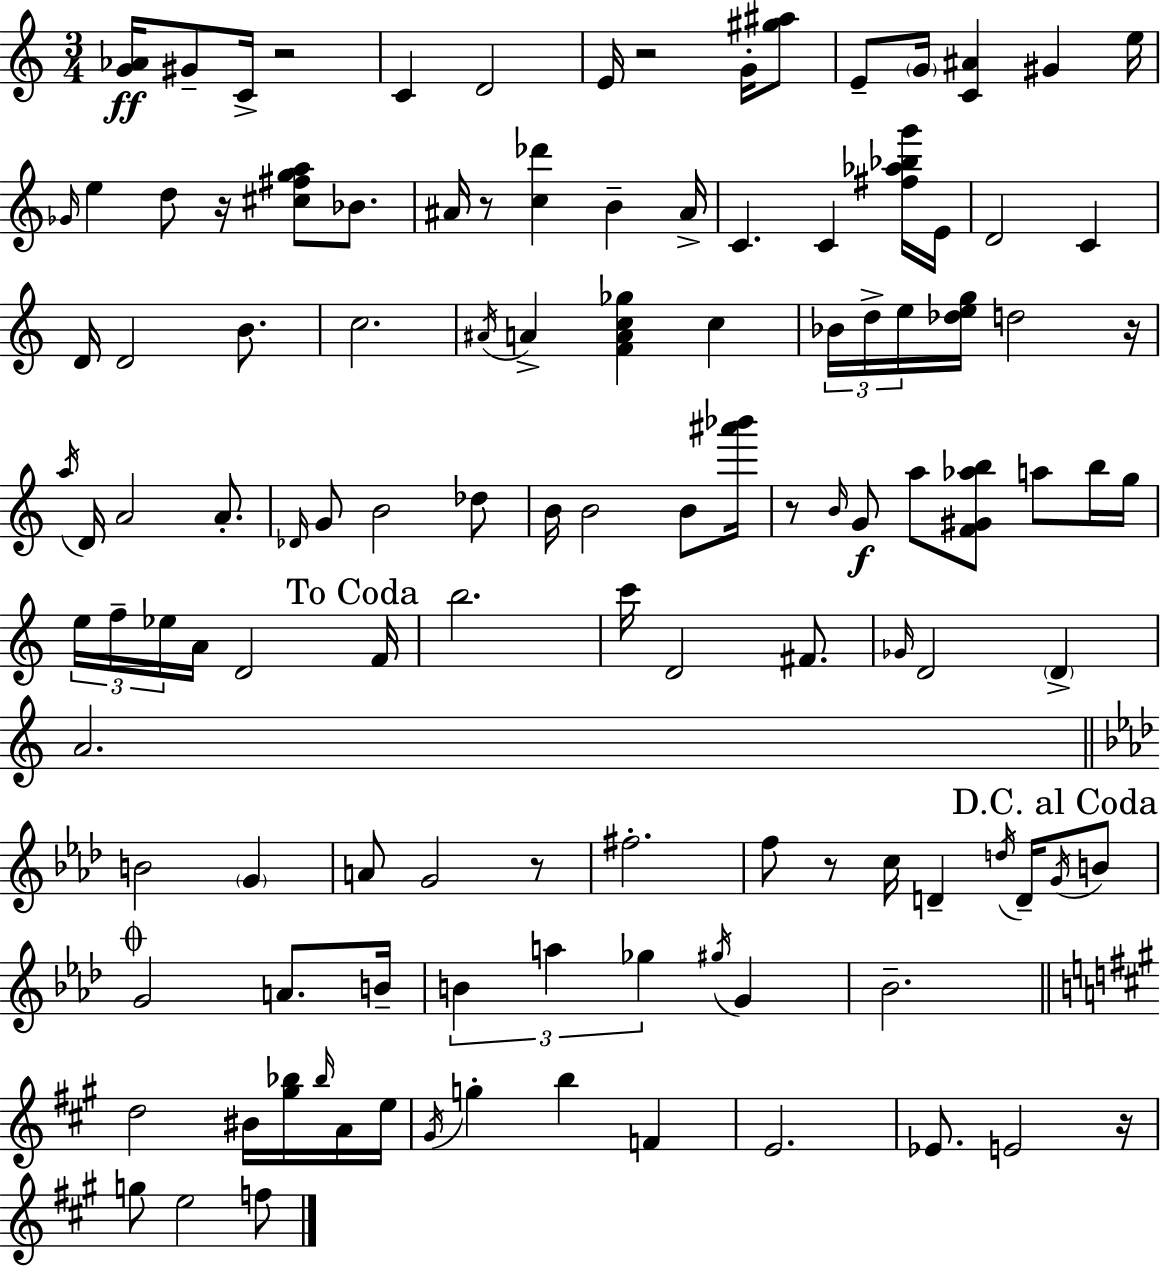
[G4,Ab4]/s G#4/e C4/s R/h C4/q D4/h E4/s R/h G4/s [G#5,A#5]/e E4/e G4/s [C4,A#4]/q G#4/q E5/s {Gb4/s} E5/q D5/e R/s [C#5,F#5,G5,A5]/e Bb4/e. A#4/s R/e [C5,Db6]/q B4/q A#4/s C4/q. C4/q [F#5,Ab5,Bb5,G6]/s E4/s D4/h C4/q D4/s D4/h B4/e. C5/h. {A#4/s} A4/q [F4,A4,C5,Gb5]/q C5/q 3(Bb4/s D5/s E5/s) [Db5,E5,G5]/s D5/h R/s {A5/s} D4/s A4/h A4/e. {Db4/s} G4/e B4/h Db5/e B4/s B4/h B4/e [A#6,Bb6]/s R/e {B4/s} G4/e A5/e [F4,G#4,Ab5,B5]/e A5/e B5/s G5/s 3(E5/s F5/s Eb5/s) A4/s D4/h F4/s B5/h. C6/s D4/h F#4/e. {Gb4/s} D4/h D4/q A4/h. B4/h G4/q A4/e G4/h R/e F#5/h. F5/e R/e C5/s D4/q {D5/s} D4/s {G4/s} B4/e G4/h A4/e. B4/s 3(B4/q A5/q Gb5/q) {G#5/s} G4/q Bb4/h. D5/h B#4/s [G#5,Bb5]/s {Bb5/s} A4/s E5/s {G#4/s} G5/q B5/q F4/q E4/h. Eb4/e. E4/h R/s G5/e E5/h F5/e